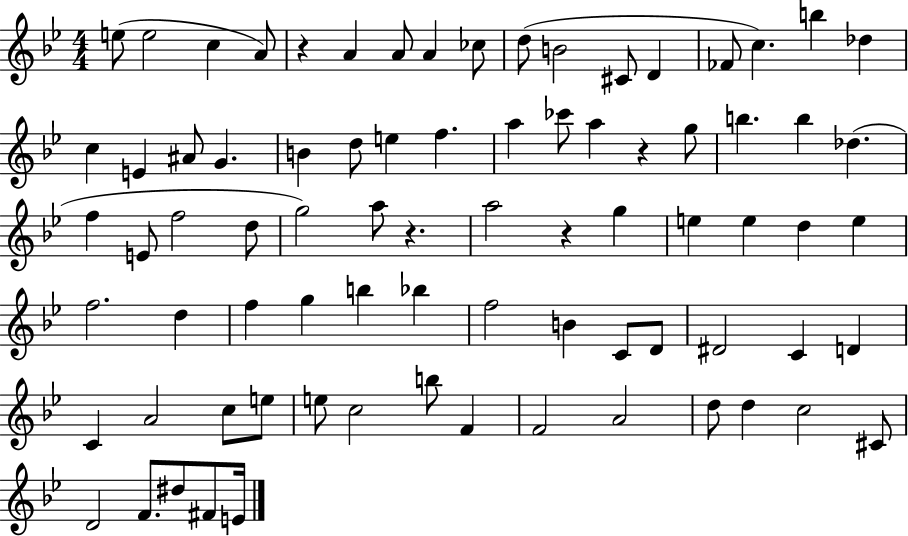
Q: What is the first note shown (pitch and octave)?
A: E5